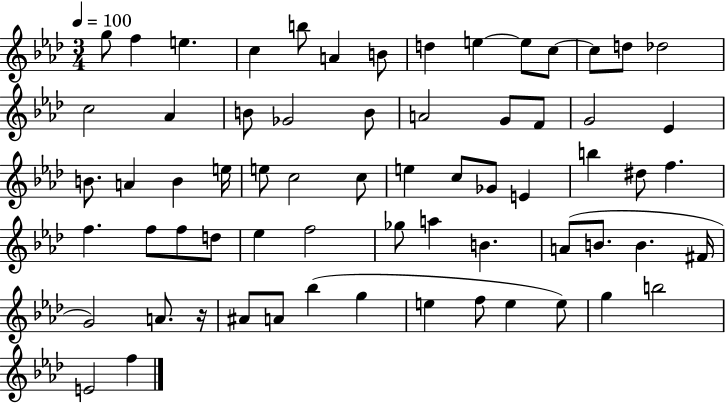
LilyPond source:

{
  \clef treble
  \numericTimeSignature
  \time 3/4
  \key aes \major
  \tempo 4 = 100
  g''8 f''4 e''4. | c''4 b''8 a'4 b'8 | d''4 e''4~ e''8 c''8~ | c''8 d''8 des''2 | \break c''2 aes'4 | b'8 ges'2 b'8 | a'2 g'8 f'8 | g'2 ees'4 | \break b'8. a'4 b'4 e''16 | e''8 c''2 c''8 | e''4 c''8 ges'8 e'4 | b''4 dis''8 f''4. | \break f''4. f''8 f''8 d''8 | ees''4 f''2 | ges''8 a''4 b'4. | a'8( b'8. b'4. fis'16 | \break g'2) a'8. r16 | ais'8 a'8 bes''4( g''4 | e''4 f''8 e''4 e''8) | g''4 b''2 | \break e'2 f''4 | \bar "|."
}